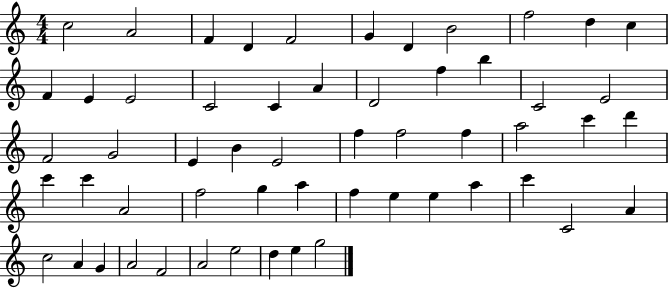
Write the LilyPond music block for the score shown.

{
  \clef treble
  \numericTimeSignature
  \time 4/4
  \key c \major
  c''2 a'2 | f'4 d'4 f'2 | g'4 d'4 b'2 | f''2 d''4 c''4 | \break f'4 e'4 e'2 | c'2 c'4 a'4 | d'2 f''4 b''4 | c'2 e'2 | \break f'2 g'2 | e'4 b'4 e'2 | f''4 f''2 f''4 | a''2 c'''4 d'''4 | \break c'''4 c'''4 a'2 | f''2 g''4 a''4 | f''4 e''4 e''4 a''4 | c'''4 c'2 a'4 | \break c''2 a'4 g'4 | a'2 f'2 | a'2 e''2 | d''4 e''4 g''2 | \break \bar "|."
}